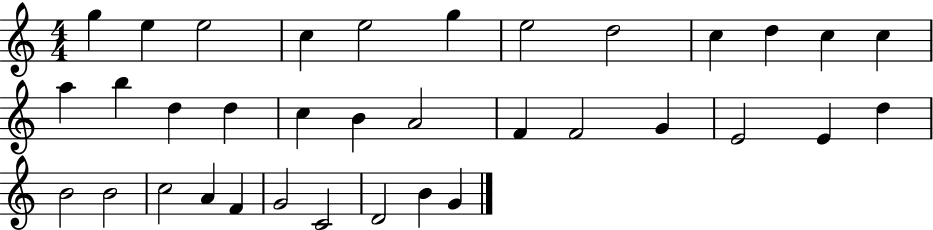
X:1
T:
M:4/4
L:1/8
K:C
g2 e2 e4 | c2 e4 g2 | e4 d4 | c2 d2 c2 c2 |
a2 b2 d2 d2 | c2 B2 A4 | F2 F4 G2 | E4 E2 d2 |
B4 B4 | c4 A2 F2 | G4 C4 | D4 B2 G2 |]